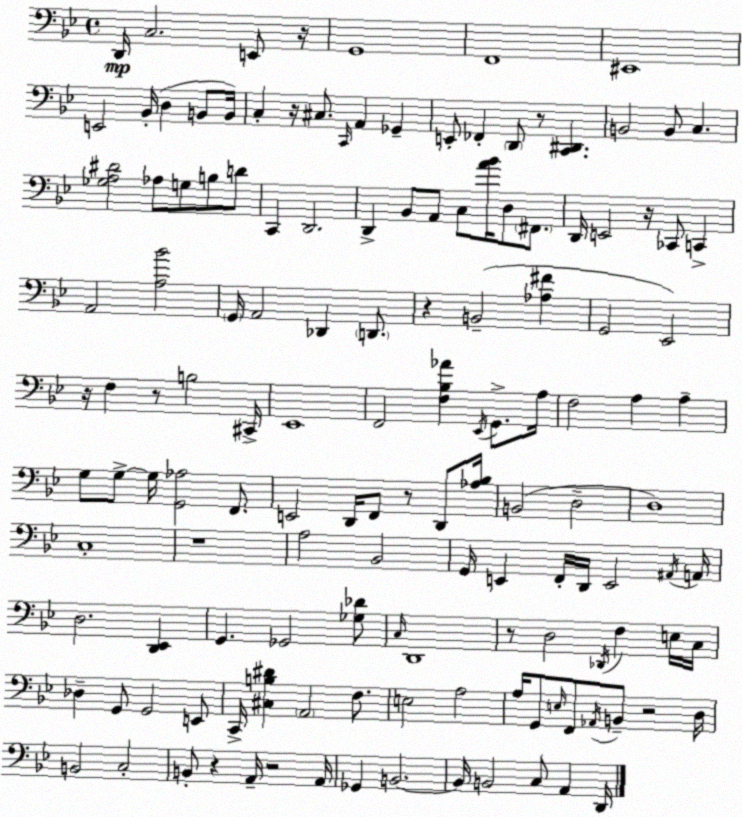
X:1
T:
M:C
L:1/8
K:Gm clef=bass
!mp!D,,/2 C,6 =E,, z/2 | G,,8 | F,,8 | ^E,,8 |
=E,,4 (.B,,/2 D,2 =B,, =B,,/2) | .C,2 z/2 ^C,3/2 {=C,,/2} A,,2 !tenuto!_G,,2 | .=E,, ._F,,2 D,, z [C,,^D,,]3 | =B,,4 =B,, C,3 |
[_G,A,^D]4 _A, =G, =B, =D | C,,2 D,,6 | !accent!D,,2 B,, A,, C, [AB]/2 D, ^F,,3/2 | D,,/2 =E,,4 z/2 _C,, !accent!=C,,2 |
A,,4 [A,B]4 | G,,/2 A,,4 _D,,2 =D,,3/2 | z2 (!tenuto!=B,,4 [_A,^F]2 | G,,4 E,,4) |
z/2 F,2 z =B,4 !accent!^C,,/2 | E,,8 | F,,4 [F,B,_A]2 {/E,,/2} !accent!G,,3/2 =A,/2 | F,4 A,2 !tenuto!A,2 |
G, !accent!G,- G,/2 [G,,_A,]4 F,,3/2 | =E,,4 D,,/2 F,, z D,, [_A,B,]/2 | (=B,,4 !tenuto!D,4 | D,8) |
.C,8 | z8 | A,4 B,,4 | G,,/2 =E,,2 .F,,/2 D,,/2 =E,,4 {/^A,,/2} =A,,/2 |
D,6 [D,,E,,]2 | G,,3 _G,,4 [_G,_D] | {C,/2} D,,8 | z D,4 {/_D,,/2} F,2 =E,/2 C,/2 |
!tenuto!_D,2 G,, G,,4 =E,, | !accent!C,,/2 [^C,=B,^D]2 A,,4 F,3/2 | =E,4 A,4 | A,/2 G,, {=E,/2} F,, {/_A,,/2} !tenuto!=B,, z4 D,/2 |
=B,,4 .C,4 | .=B,, z2 !tenuto!A,,/2 z4 A,,/2 | _G,,2 =B,,6- | =B,,/2 =B,,4 C, A,,2 D,,/2 |]